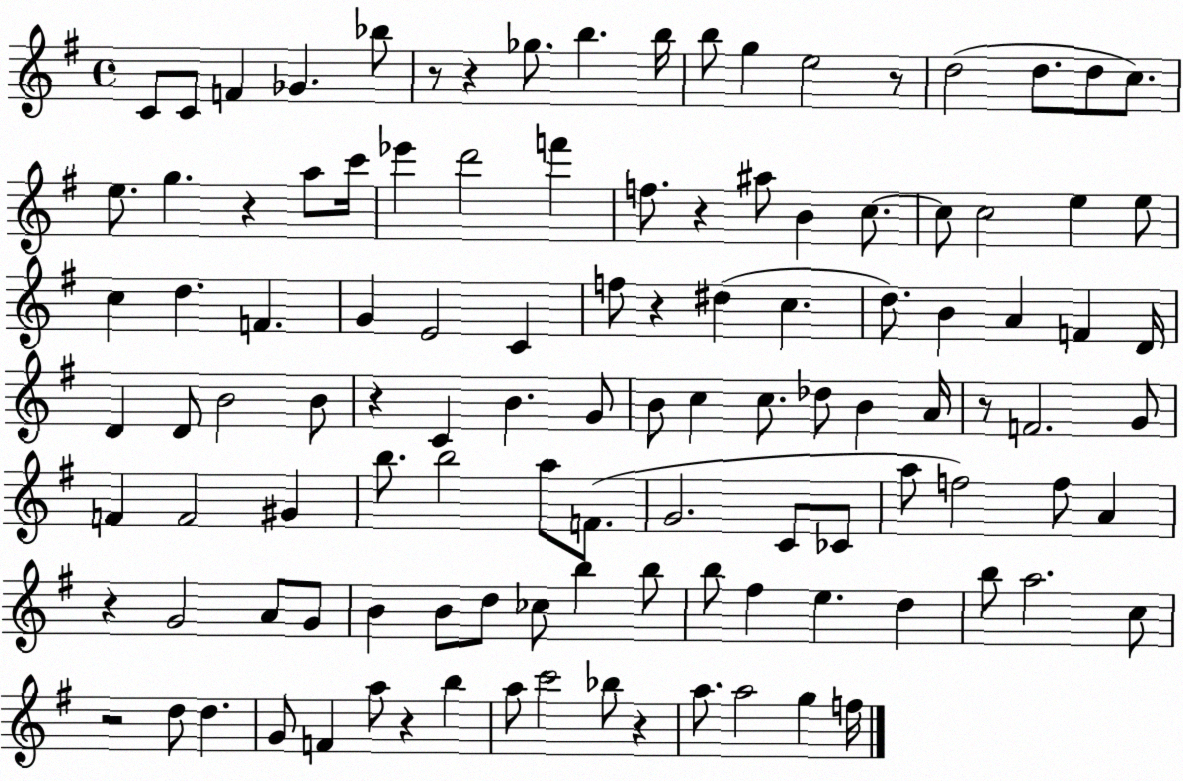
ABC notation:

X:1
T:
M:C
L:1/8
K:G
C C =F2 _G3 _b | z z2 _g3/2 b3 b/2 | b g2 e4 z | (d4 d3/2 d c3/2) |
e3/2 g3 z2 a c'/2 | _e'2 d'4 =f'2 | =f3/2 z2 ^a B2 c3/2- | c c4 e2 e |
c2 d3 =F3 | G2 E4 C2 | =f z2 (^d2 c3 | d3/2) B2 A2 =F2 D/2 |
D2 D B4 B | z2 C2 B3 G | B c2 c3/2 _d B2 A/2 | z =F6 G |
=F2 =F4 ^G2 | b3/2 b4 a (=F3/2 | G6 C _C | a =f4) =f A2 |
z2 G4 A G | B2 B d _c b2 b | b f2 e3 d2 | b a6 c |
z4 d d3 | G =F2 a z2 b2 | a c'4 _b z2 | a3/2 a4 g2 =f/2 |]